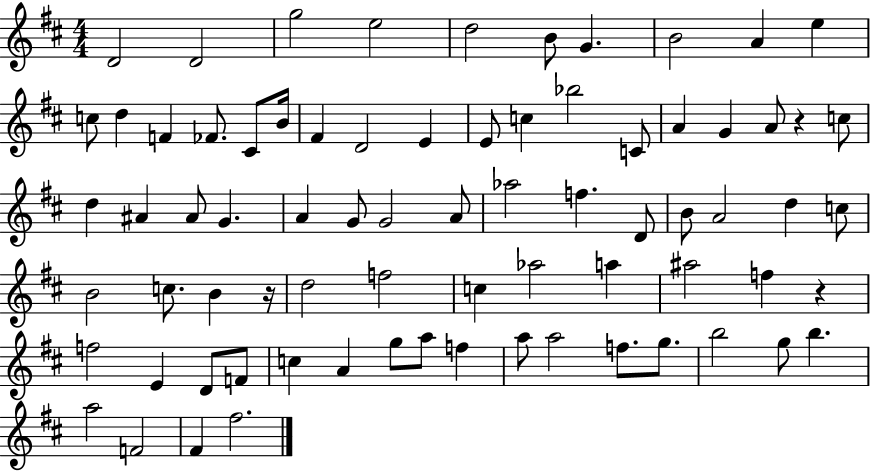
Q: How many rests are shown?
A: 3